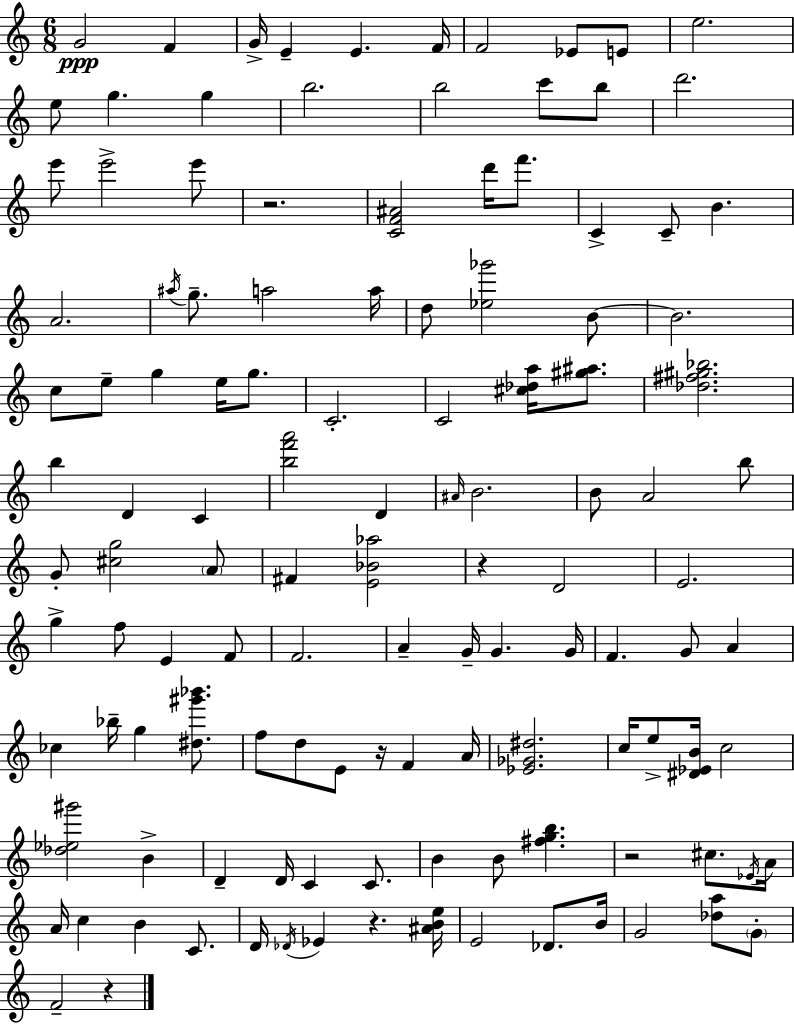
G4/h F4/q G4/s E4/q E4/q. F4/s F4/h Eb4/e E4/e E5/h. E5/e G5/q. G5/q B5/h. B5/h C6/e B5/e D6/h. E6/e E6/h E6/e R/h. [C4,F4,A#4]/h D6/s F6/e. C4/q C4/e B4/q. A4/h. {A#5/s} G5/e. A5/h A5/s D5/e [Eb5,Gb6]/h B4/e B4/h. C5/e E5/e G5/q E5/s G5/e. C4/h. C4/h [C#5,Db5,A5]/s [G#5,A#5]/e. [Db5,F#5,G#5,Bb5]/h. B5/q D4/q C4/q [B5,F6,A6]/h D4/q {A#4/s} B4/h. B4/e A4/h B5/e G4/e [C#5,G5]/h A4/e F#4/q [E4,Bb4,Ab5]/h R/q D4/h E4/h. G5/q F5/e E4/q F4/e F4/h. A4/q G4/s G4/q. G4/s F4/q. G4/e A4/q Cb5/q Bb5/s G5/q [D#5,G#6,Bb6]/e. F5/e D5/e E4/e R/s F4/q A4/s [Eb4,Gb4,D#5]/h. C5/s E5/e [D#4,Eb4,B4]/s C5/h [Db5,Eb5,G#6]/h B4/q D4/q D4/s C4/q C4/e. B4/q B4/e [F#5,G5,B5]/q. R/h C#5/e. {Eb4/s} A4/s A4/s C5/q B4/q C4/e. D4/s {Db4/s} Eb4/q R/q. [A#4,B4,E5]/s E4/h Db4/e. B4/s G4/h [Db5,A5]/e G4/e F4/h R/q